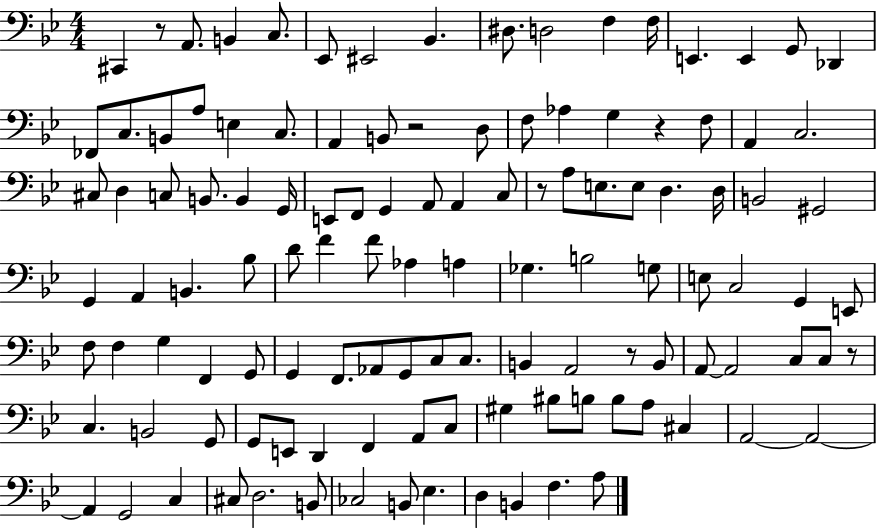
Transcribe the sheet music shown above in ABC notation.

X:1
T:
M:4/4
L:1/8
K:Bb clef=bass
^C,,2 z A,,3/2 =B,,2 =C,3/2 | E,, ^E,,4 B,,3 | ^D,3/2 =D,4 F,2 F,/2 | =E,,3 =E,,2 G,, _D,,2 |
_F,, C,3/2 =B,, A, =E,2 C,3/2 | A,,2 =B,, z4 D, | F, _A,2 G,2 z2 F, | A,,2 C,6 |
^C, D,2 =C, =B,,3/2 =B,,2 G,,/2 | =E,, F,, G,,2 A,, A,,2 C, | z A, =E,3/2 =E, D,3 D,/2 | =B,,4 ^G,,4 |
G,,2 A,,2 =B,,3 _B, | D F2 F _A,2 =A,2 | _G,3 =B,4 =G, | =E, C,4 G,,2 =E,, |
F, F,2 G,2 F,,2 G,, | G,,2 F,,3/2 _A,, G,, C, C,3/2 | =B,,2 A,,4 z =B,, | A,,- A,,4 C, C, z |
C,3 =B,,4 G,, | G,, =E,, D,,2 F,,2 A,, C, | ^G,2 ^B, =B, =B, A, ^C,2 | A,,4- A,,4- |
A,,2 G,,4 C,2 | ^C, D,6 =B,, | _C,4 =B,, E,3 | D,2 =B,,2 F,3 A, |]